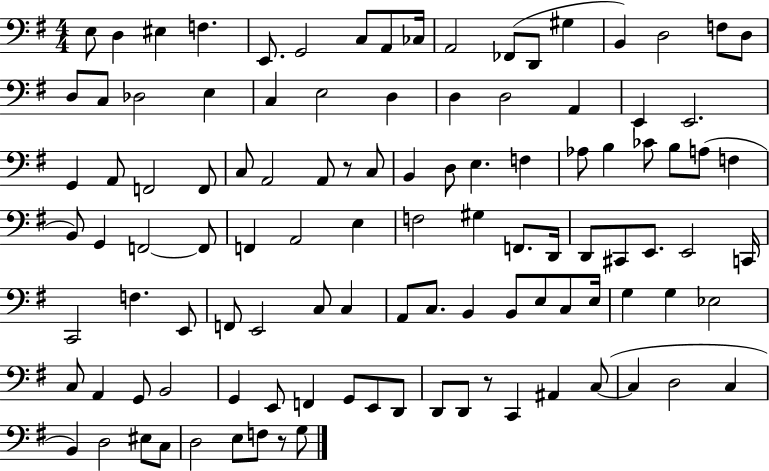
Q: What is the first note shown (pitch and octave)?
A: E3